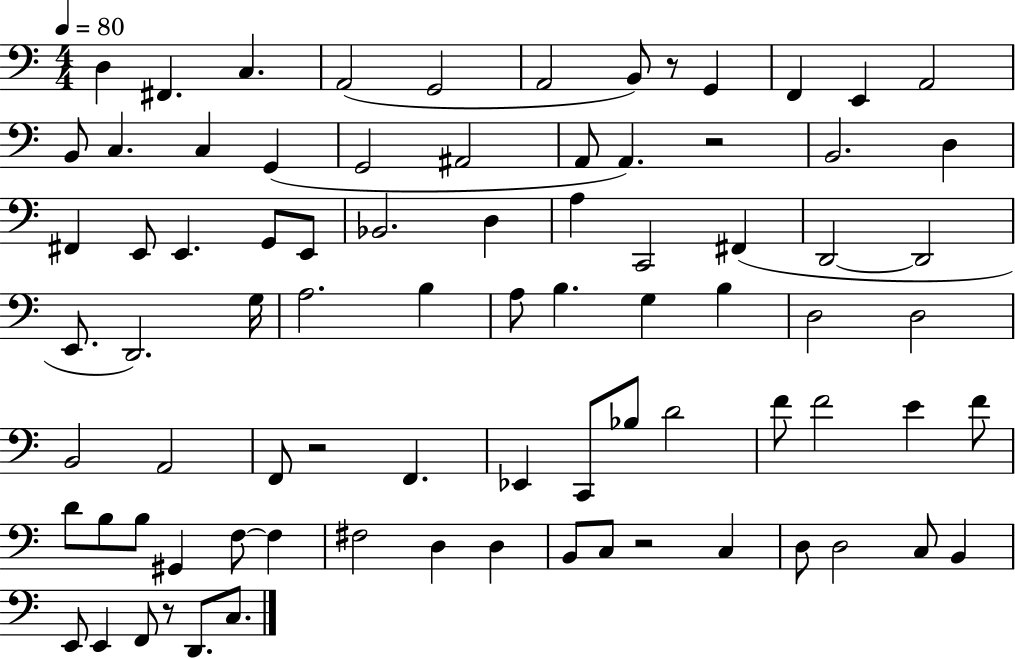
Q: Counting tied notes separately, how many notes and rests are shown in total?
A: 82